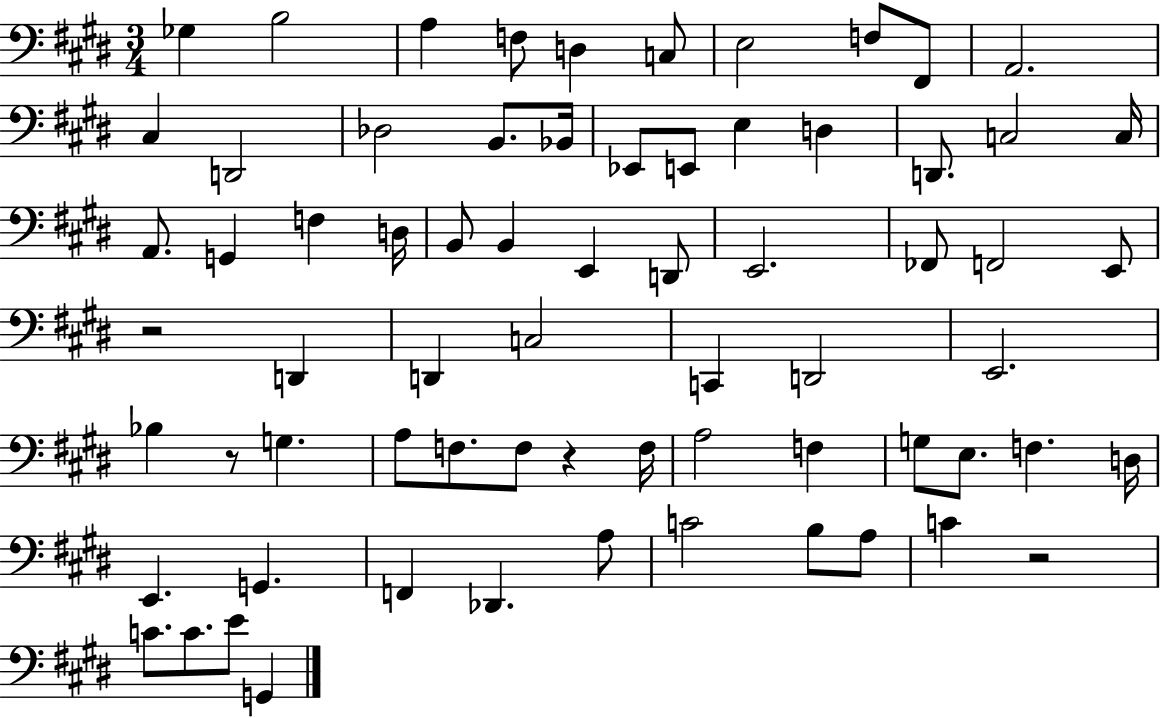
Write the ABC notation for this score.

X:1
T:
M:3/4
L:1/8
K:E clef=bass
_G,2 B,4 | A,2 =F, =D,2 =C, | E,4 =F, ^F,, | A,,6 |
C,2 =D,,4 | _D,4 B,,3/2 _B,,/2 | _E,, =E,, =E,2 =D,2 | =D,,3/2 =C,4 =C,/2 |
A,,3/2 =G,,2 =F,2 =D,/2 | B,, B,,2 E,,2 =D,, | E,,6 | _F,, =F,,4 E,, |
z4 =D,,2 | =D,,2 =C,4 | =C,,2 =D,,4 | E,,6 |
_B,2 z =G,3 | A, =F,3/2 =F, z2 =F,/2 | A,4 =F,2 | =G, E,3/2 =F,3 =D,/2 |
E,,3 =G,,3 | =F,,2 _D,,3 A, | =C4 B, A, | =C2 z4 |
=C3/2 =C3/2 E =G,,2 |]